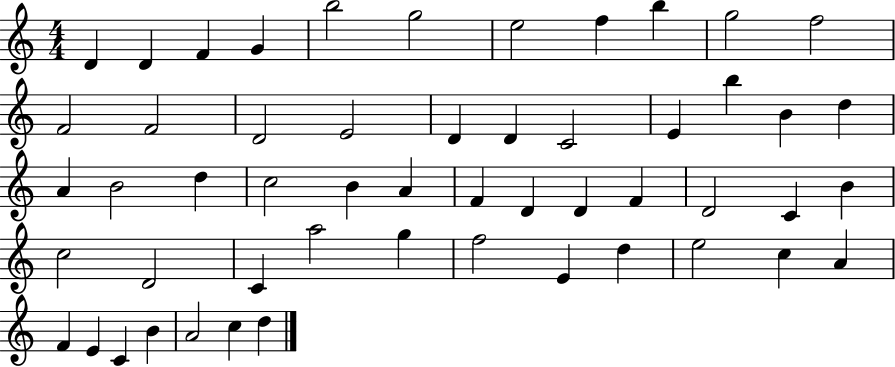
{
  \clef treble
  \numericTimeSignature
  \time 4/4
  \key c \major
  d'4 d'4 f'4 g'4 | b''2 g''2 | e''2 f''4 b''4 | g''2 f''2 | \break f'2 f'2 | d'2 e'2 | d'4 d'4 c'2 | e'4 b''4 b'4 d''4 | \break a'4 b'2 d''4 | c''2 b'4 a'4 | f'4 d'4 d'4 f'4 | d'2 c'4 b'4 | \break c''2 d'2 | c'4 a''2 g''4 | f''2 e'4 d''4 | e''2 c''4 a'4 | \break f'4 e'4 c'4 b'4 | a'2 c''4 d''4 | \bar "|."
}